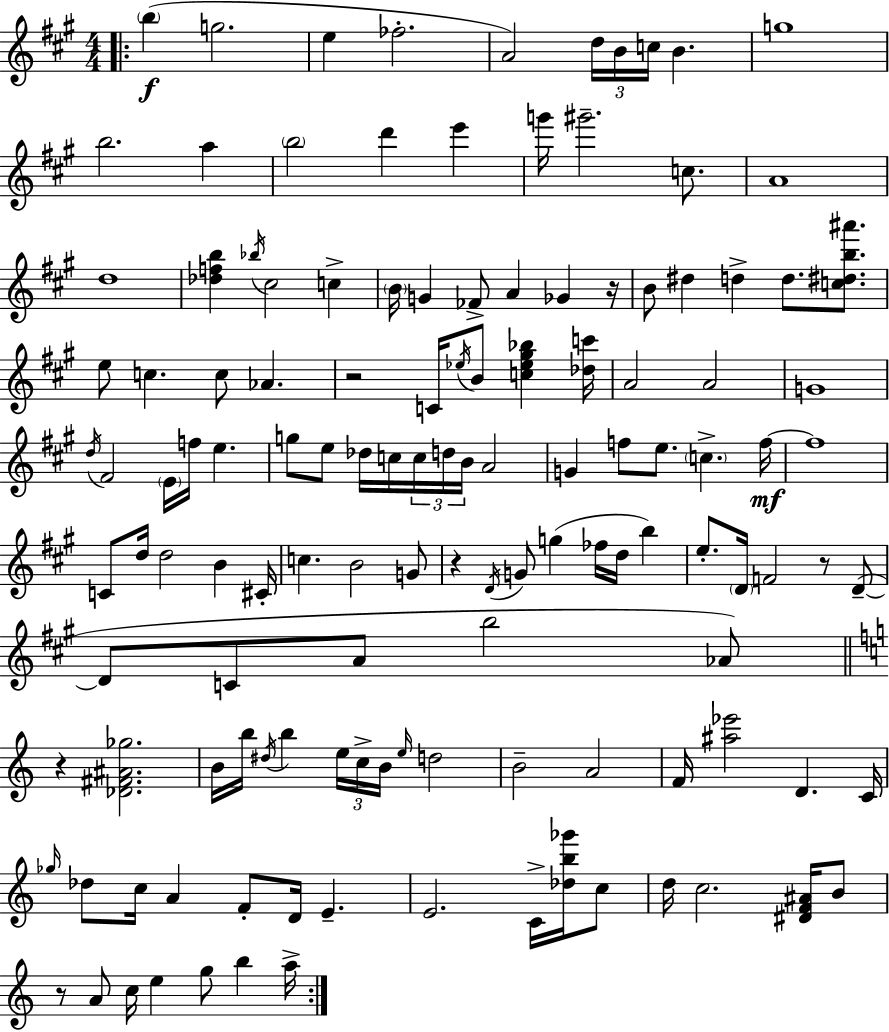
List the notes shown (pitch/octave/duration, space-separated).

B5/q G5/h. E5/q Fb5/h. A4/h 3(D5/s B4/s C5/s) B4/q. G5/w B5/h. A5/q B5/h D6/q E6/q G6/s G#6/h. C5/e. A4/w D5/w [Db5,F5,B5]/q {Bb5/s} C#5/h C5/q B4/s G4/q Fb4/e A4/q Gb4/q R/s B4/e D#5/q D5/q D5/e. [C5,D#5,B5,A#6]/e. E5/e C5/q. C5/e Ab4/q. R/h C4/s {Eb5/s} B4/e [C5,Eb5,G#5,Bb5]/q [Db5,C6]/s A4/h A4/h G4/w {D5/s} F#4/h E4/s F5/s E5/q. G5/e E5/e Db5/s C5/s 3(C5/s D5/s B4/s) A4/h G4/q F5/e E5/e. C5/q. F5/s F5/w C4/e D5/s D5/h B4/q C#4/s C5/q. B4/h G4/e R/q {D4/s} G4/e G5/q Fb5/s D5/s B5/q E5/e. D4/s F4/h R/e D4/e D4/e C4/e A4/e B5/h Ab4/e R/q [Db4,F#4,A#4,Gb5]/h. B4/s B5/s {D#5/s} B5/q 3(E5/s C5/s B4/s) {E5/s} D5/h B4/h A4/h F4/s [A#5,Eb6]/h D4/q. C4/s {Gb5/s} Db5/e C5/s A4/q F4/e D4/s E4/q. E4/h. C4/s [Db5,B5,Gb6]/s C5/e D5/s C5/h. [D#4,F4,A#4]/s B4/e R/e A4/e C5/s E5/q G5/e B5/q A5/s